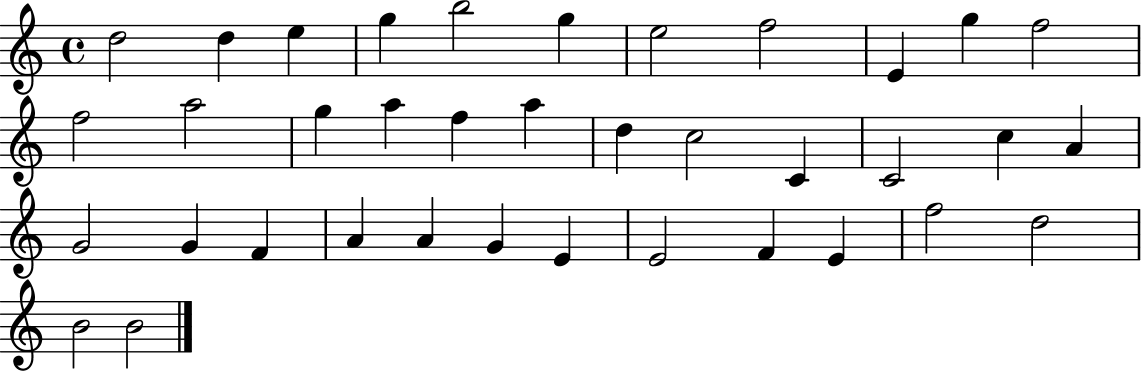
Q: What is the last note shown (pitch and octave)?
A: B4